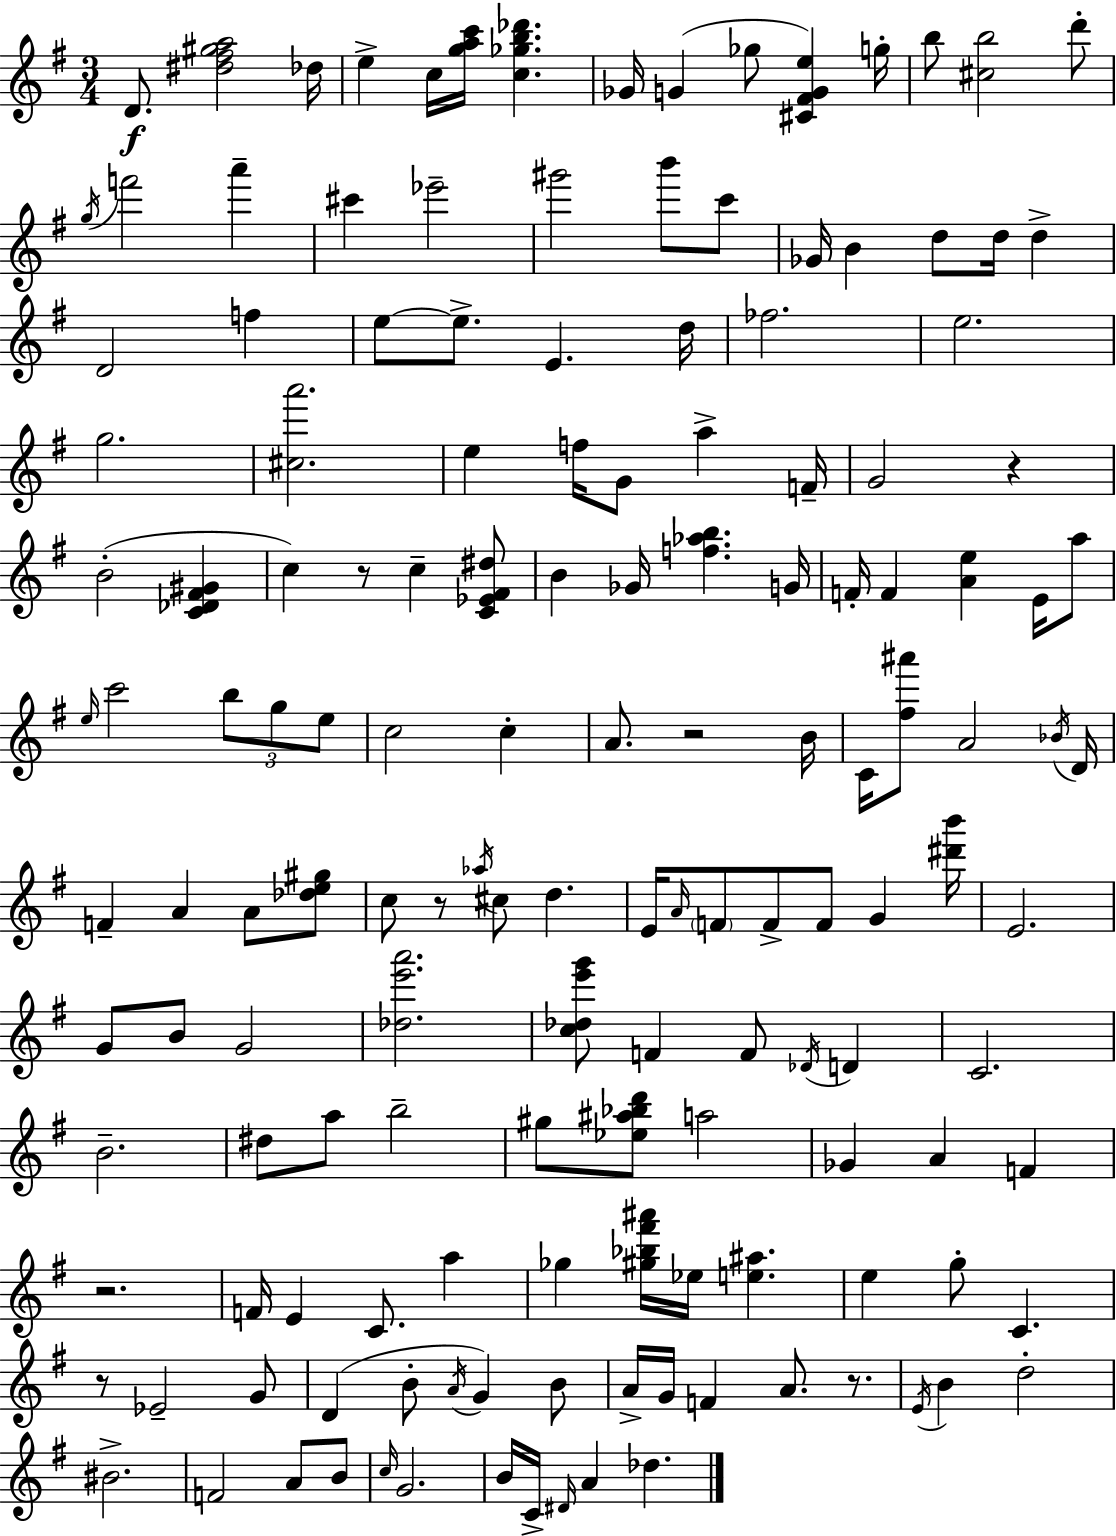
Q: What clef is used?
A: treble